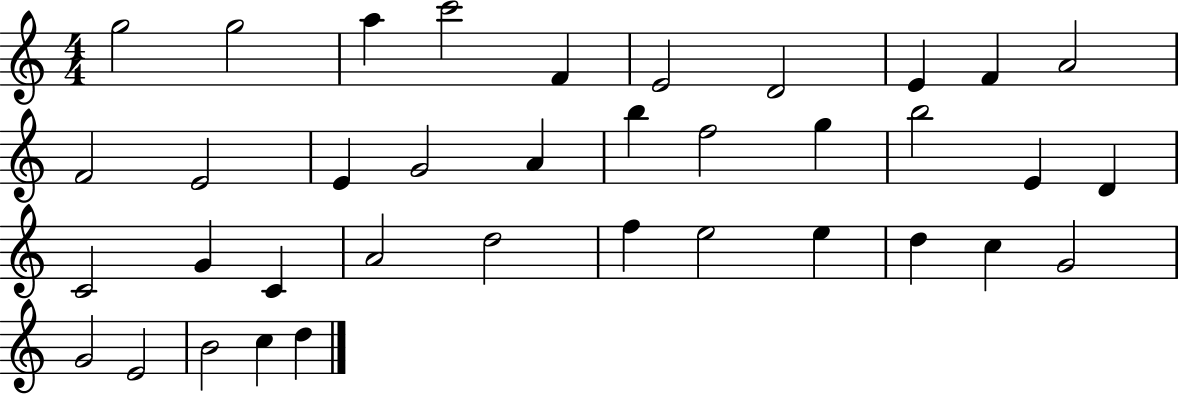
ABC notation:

X:1
T:
M:4/4
L:1/8
K:C
g4 g4 | a2 c'4 F2 | E4 D4 | E2 F2 A4 |
F4 E4 | E2 G4 A2 | b2 f4 g2 | b4 E2 D2 |
C4 G2 C2 | A4 d4 | f2 e4 e2 | d2 c2 G4 |
G4 E4 | B4 c2 d2 |]